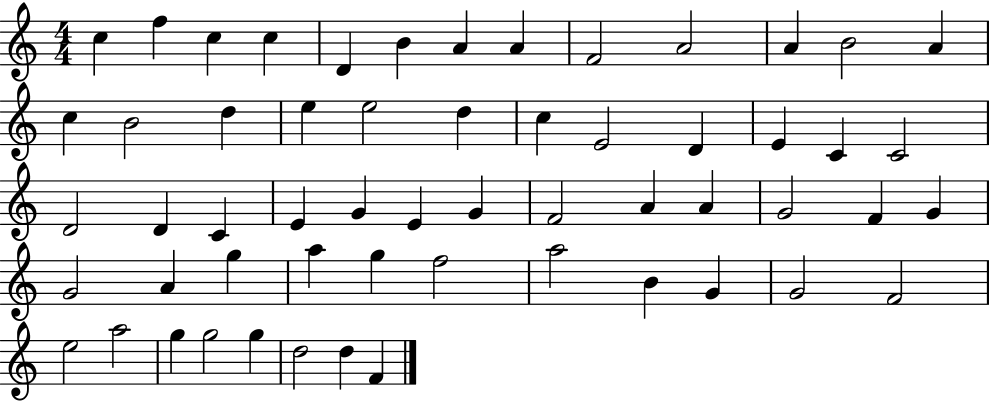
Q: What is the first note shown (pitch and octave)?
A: C5